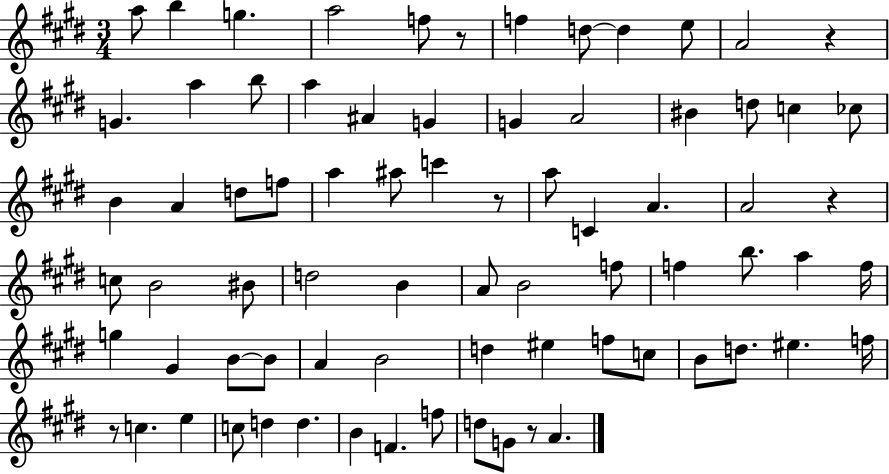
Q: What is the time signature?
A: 3/4